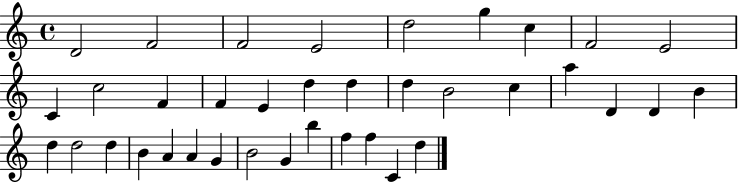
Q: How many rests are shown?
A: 0